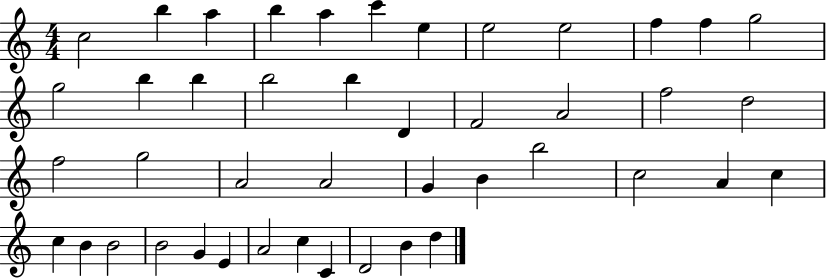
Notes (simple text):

C5/h B5/q A5/q B5/q A5/q C6/q E5/q E5/h E5/h F5/q F5/q G5/h G5/h B5/q B5/q B5/h B5/q D4/q F4/h A4/h F5/h D5/h F5/h G5/h A4/h A4/h G4/q B4/q B5/h C5/h A4/q C5/q C5/q B4/q B4/h B4/h G4/q E4/q A4/h C5/q C4/q D4/h B4/q D5/q